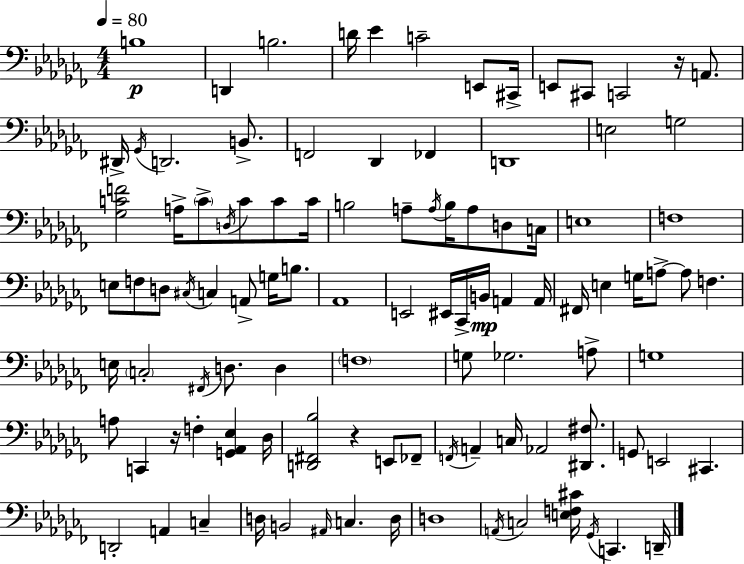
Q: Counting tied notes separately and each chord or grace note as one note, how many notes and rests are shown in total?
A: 103